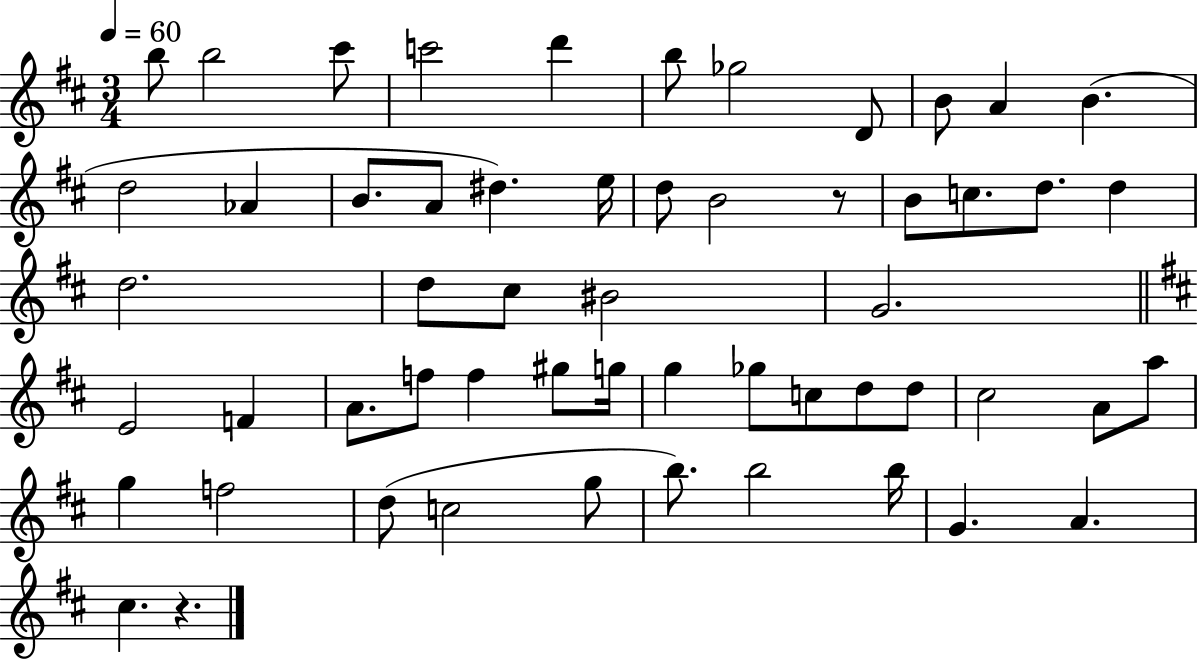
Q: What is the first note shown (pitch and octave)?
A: B5